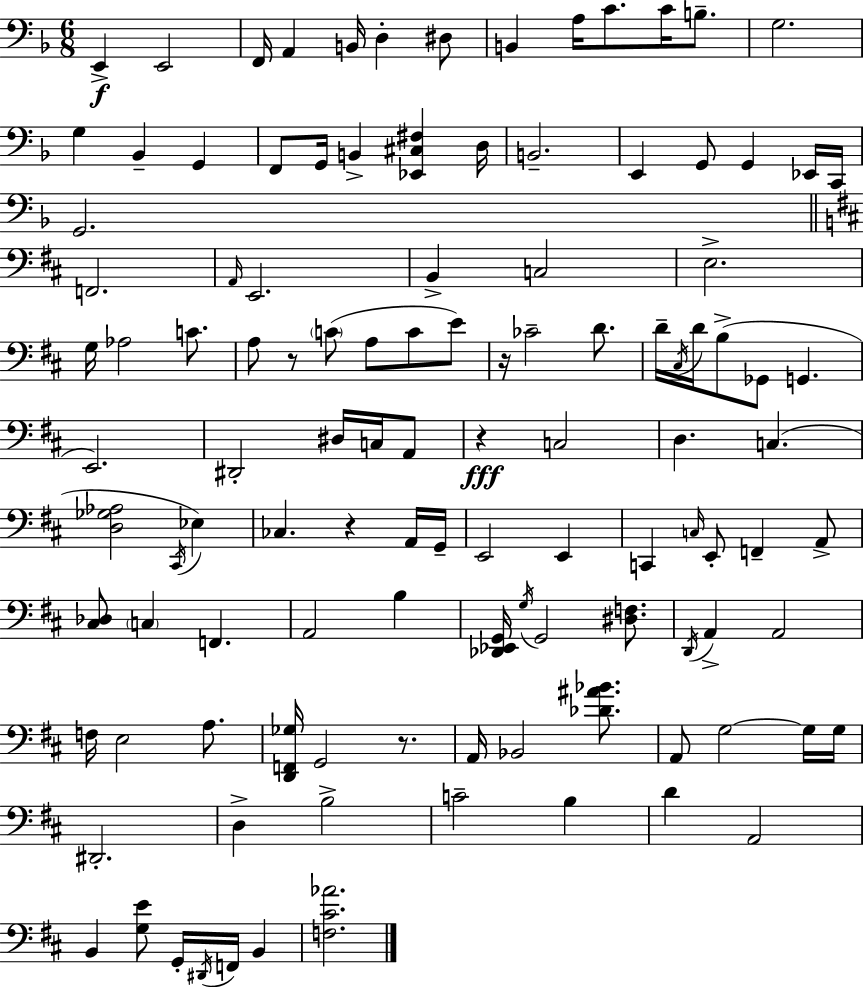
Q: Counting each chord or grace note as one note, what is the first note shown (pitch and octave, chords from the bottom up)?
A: E2